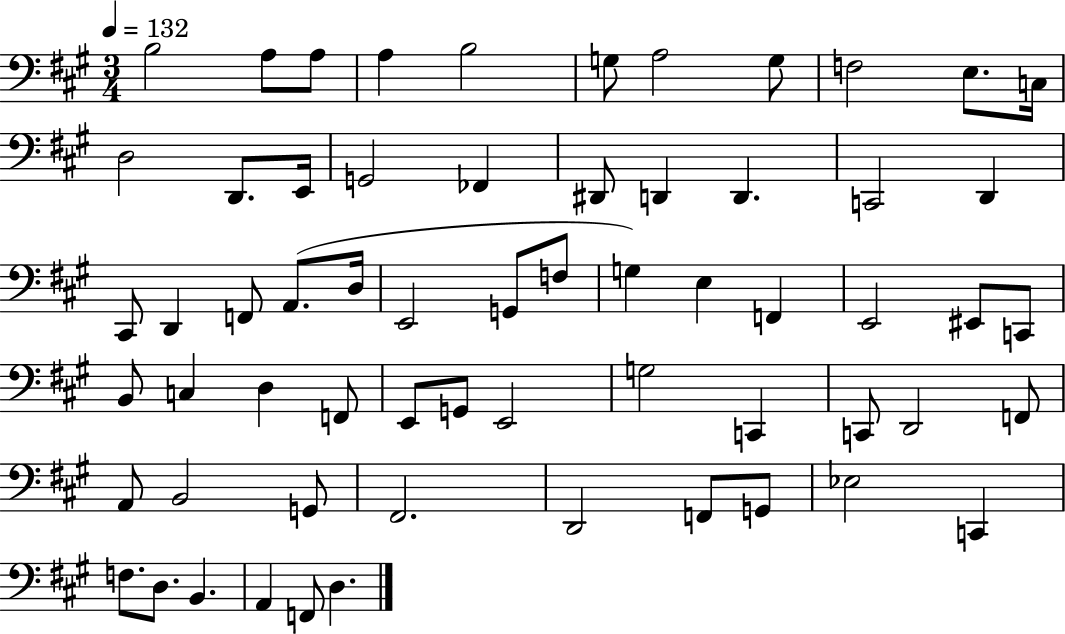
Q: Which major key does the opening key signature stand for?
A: A major